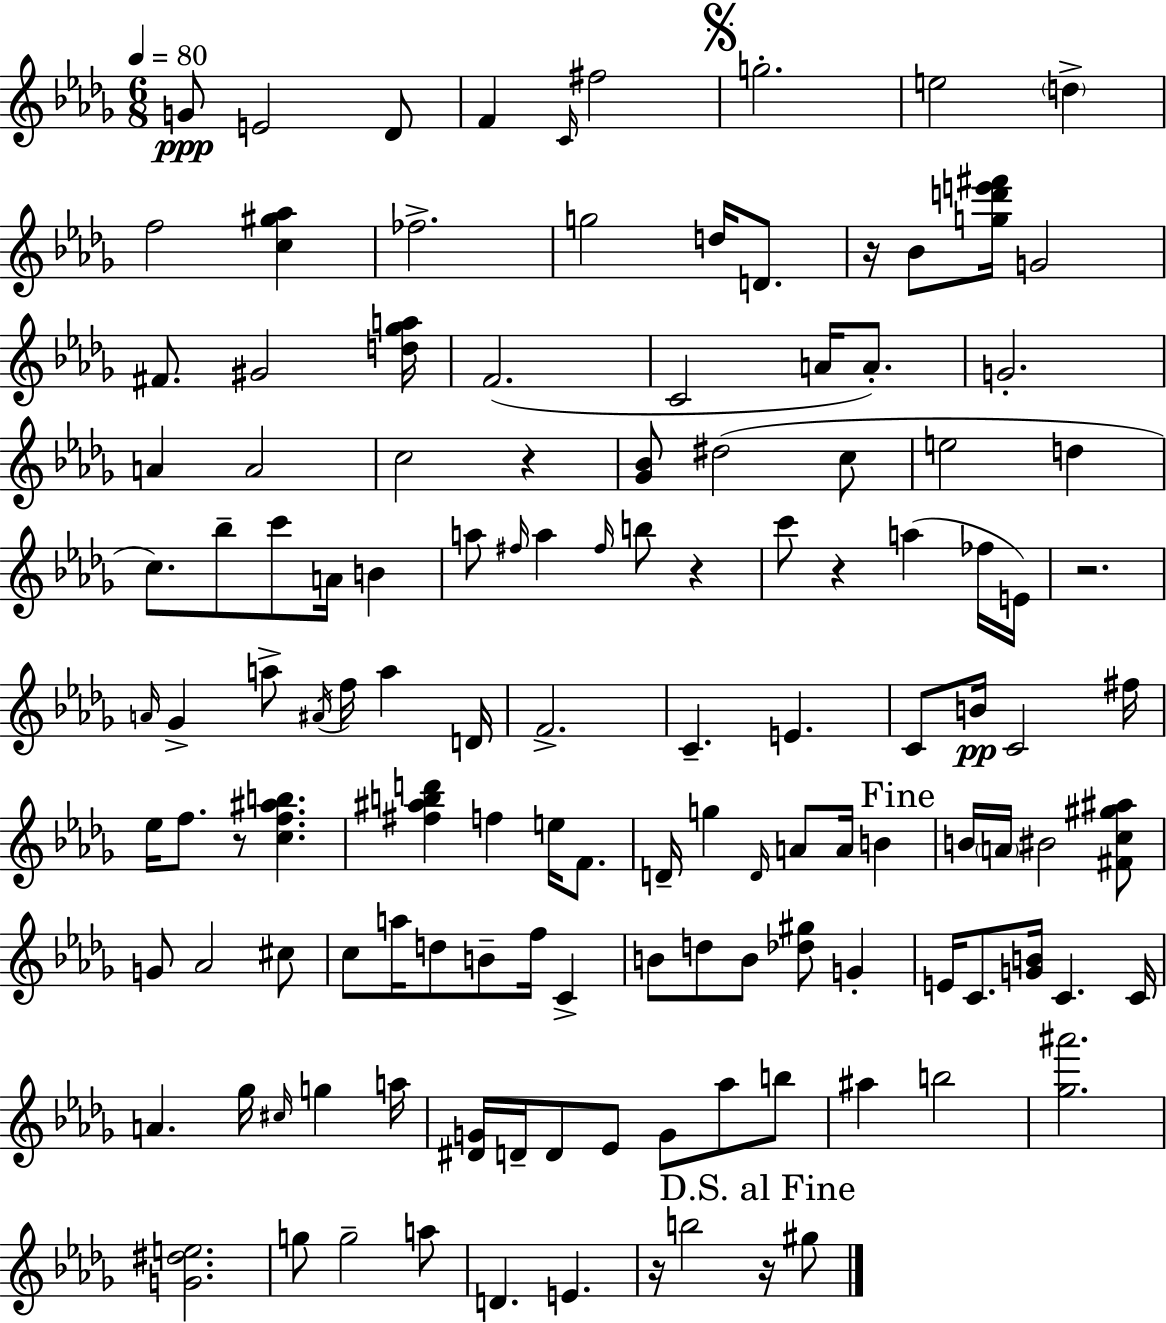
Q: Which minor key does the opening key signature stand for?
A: Bb minor